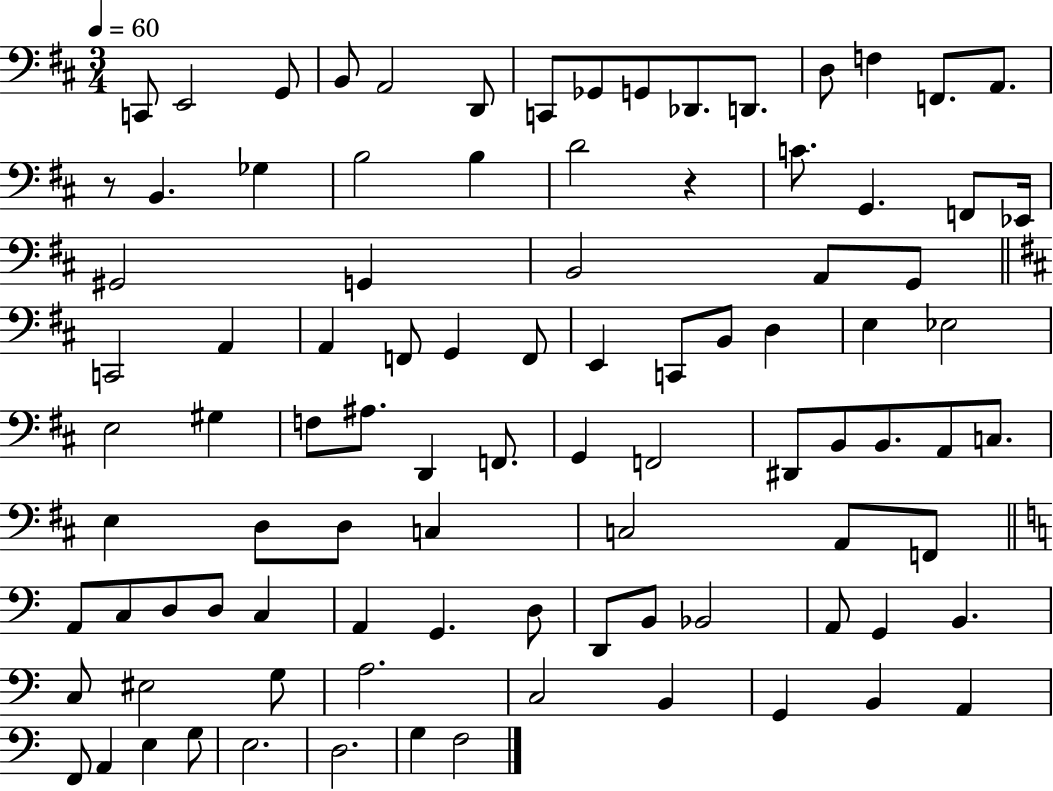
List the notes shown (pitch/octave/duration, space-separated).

C2/e E2/h G2/e B2/e A2/h D2/e C2/e Gb2/e G2/e Db2/e. D2/e. D3/e F3/q F2/e. A2/e. R/e B2/q. Gb3/q B3/h B3/q D4/h R/q C4/e. G2/q. F2/e Eb2/s G#2/h G2/q B2/h A2/e G2/e C2/h A2/q A2/q F2/e G2/q F2/e E2/q C2/e B2/e D3/q E3/q Eb3/h E3/h G#3/q F3/e A#3/e. D2/q F2/e. G2/q F2/h D#2/e B2/e B2/e. A2/e C3/e. E3/q D3/e D3/e C3/q C3/h A2/e F2/e A2/e C3/e D3/e D3/e C3/q A2/q G2/q. D3/e D2/e B2/e Bb2/h A2/e G2/q B2/q. C3/e E#3/h G3/e A3/h. C3/h B2/q G2/q B2/q A2/q F2/e A2/q E3/q G3/e E3/h. D3/h. G3/q F3/h